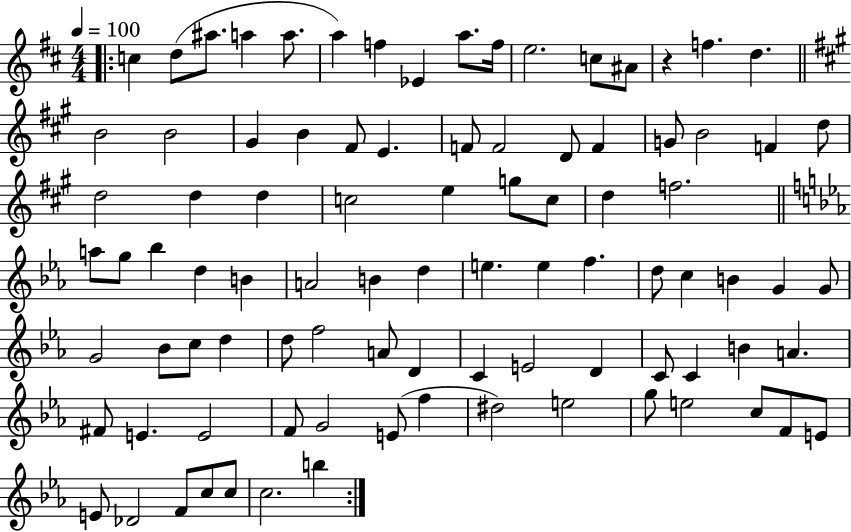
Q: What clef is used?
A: treble